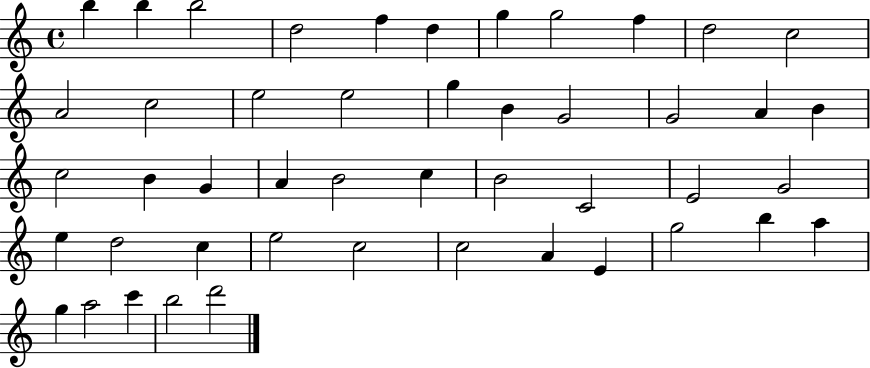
B5/q B5/q B5/h D5/h F5/q D5/q G5/q G5/h F5/q D5/h C5/h A4/h C5/h E5/h E5/h G5/q B4/q G4/h G4/h A4/q B4/q C5/h B4/q G4/q A4/q B4/h C5/q B4/h C4/h E4/h G4/h E5/q D5/h C5/q E5/h C5/h C5/h A4/q E4/q G5/h B5/q A5/q G5/q A5/h C6/q B5/h D6/h